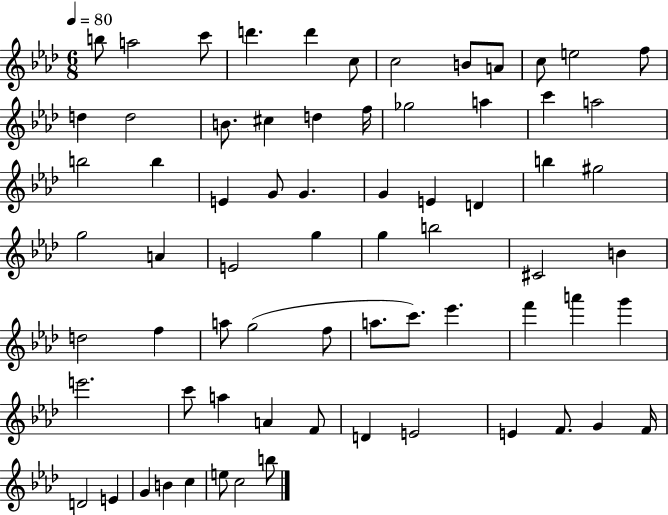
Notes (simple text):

B5/e A5/h C6/e D6/q. D6/q C5/e C5/h B4/e A4/e C5/e E5/h F5/e D5/q D5/h B4/e. C#5/q D5/q F5/s Gb5/h A5/q C6/q A5/h B5/h B5/q E4/q G4/e G4/q. G4/q E4/q D4/q B5/q G#5/h G5/h A4/q E4/h G5/q G5/q B5/h C#4/h B4/q D5/h F5/q A5/e G5/h F5/e A5/e. C6/e. Eb6/q. F6/q A6/q G6/q E6/h. C6/e A5/q A4/q F4/e D4/q E4/h E4/q F4/e. G4/q F4/s D4/h E4/q G4/q B4/q C5/q E5/e C5/h B5/e